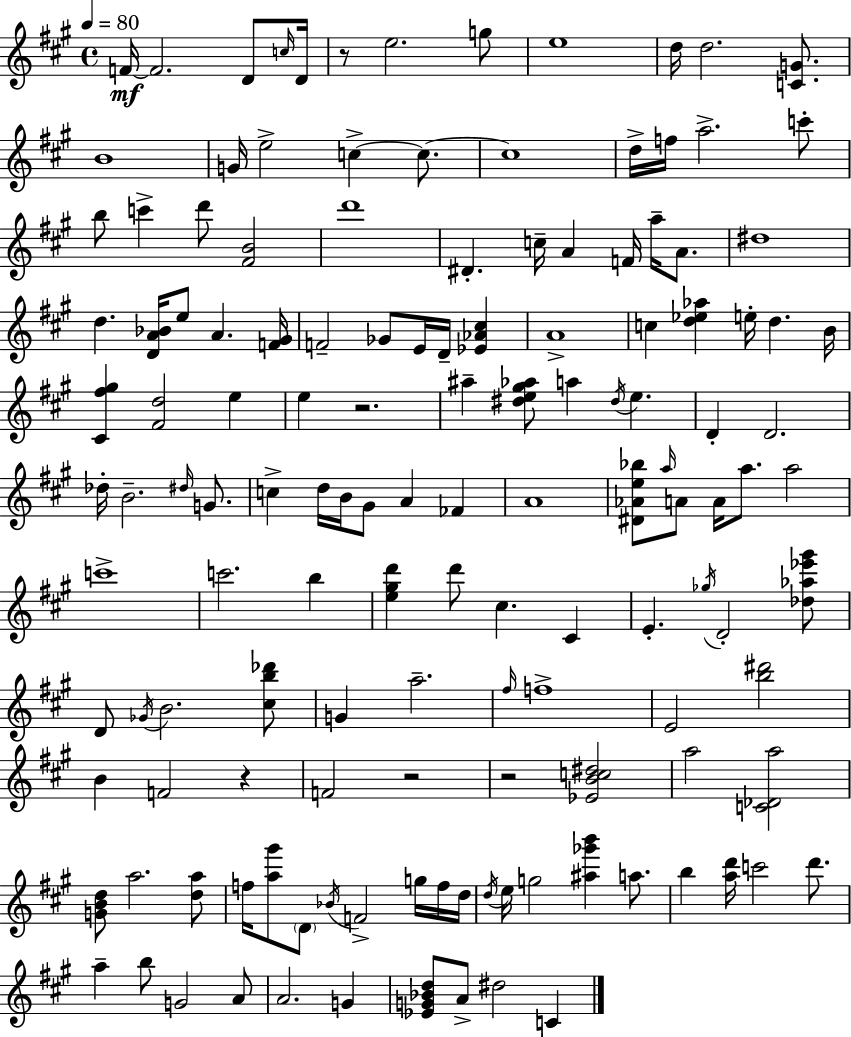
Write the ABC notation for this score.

X:1
T:
M:C
L:1/8
Q:1/4=80
K:A
!mf!=F/2- =F6 D {=c/2} D/2 | z e6 =g | e8 | d/2 d6 [=C=G]3/2 |
B8 | =G/2 !accent!e4 !accent!=c2- =c3/2- | =c8 | !accent!d/2 =f/2 !accent!a6 .=c' |
b !accent!=c'2 d' [FB]4 | d'8 | .^D3 !tenuto!=c/2 A2 =F/2 !tenuto!a/2 A3/2 | ^d8 |
d3 [DA_B]/2 e A3 [=FG]/2 | !tenuto!=F4 _G E/2 !tenuto!D/2 [_E_Ac]2 | !accent!A8 | =c2 [d_e_a]2 .=e/2 d3 B/2 |
[Cfg]2 [Fd]4 e2 | e2 z6 | !tenuto!^a2 [^deg_a] =a2 {/^d/2} e3 | .D2 D6 |
._d/2 !tenuto!B6 {^d/2} =G3/2 | !accent!=c2 d/2 B/2 G A2 _F2 | A8 | [^D_Ae_b] {=a/2} =A =A/2 =a3/2 =a4 |
!accent!=c'8 | =c'6 b2 | [egd']2 d' c3 C2 | .E3 {/_g/2} .D4 [_d_a_e'^g'] |
D {/_G/2} B6 [cb_d'] | =G2 !tenuto!a6 | {f/2} !accent!=f8 | E4 [b^d']4 |
B2 =F4 z2 | =F4 z4 | z4 [_EB=c^d]4 | a4 [=C_Da]4 |
[=GBd] a6 [da] | =f/2 [ag'] D {/_B/2} !accent!=F4 =g/2 =f/2 d/2 | {/d/2} e/2 =g4 [^a_g'b']2 =a3/2 | b2 [ad']/2 =c'4 d'3/2 |
!tenuto!a2 b =G4 A | A6 =G2 | [_E=G_Bd] !accent!A ^d4 =C2 |]